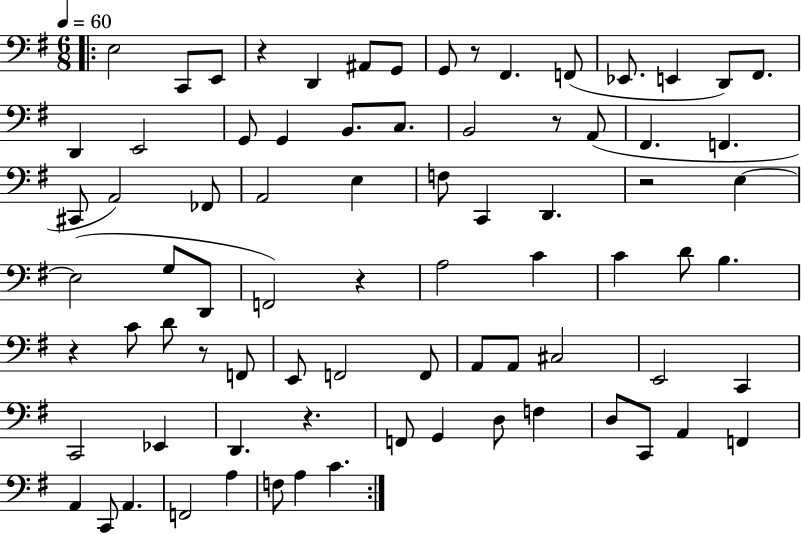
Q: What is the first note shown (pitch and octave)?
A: E3